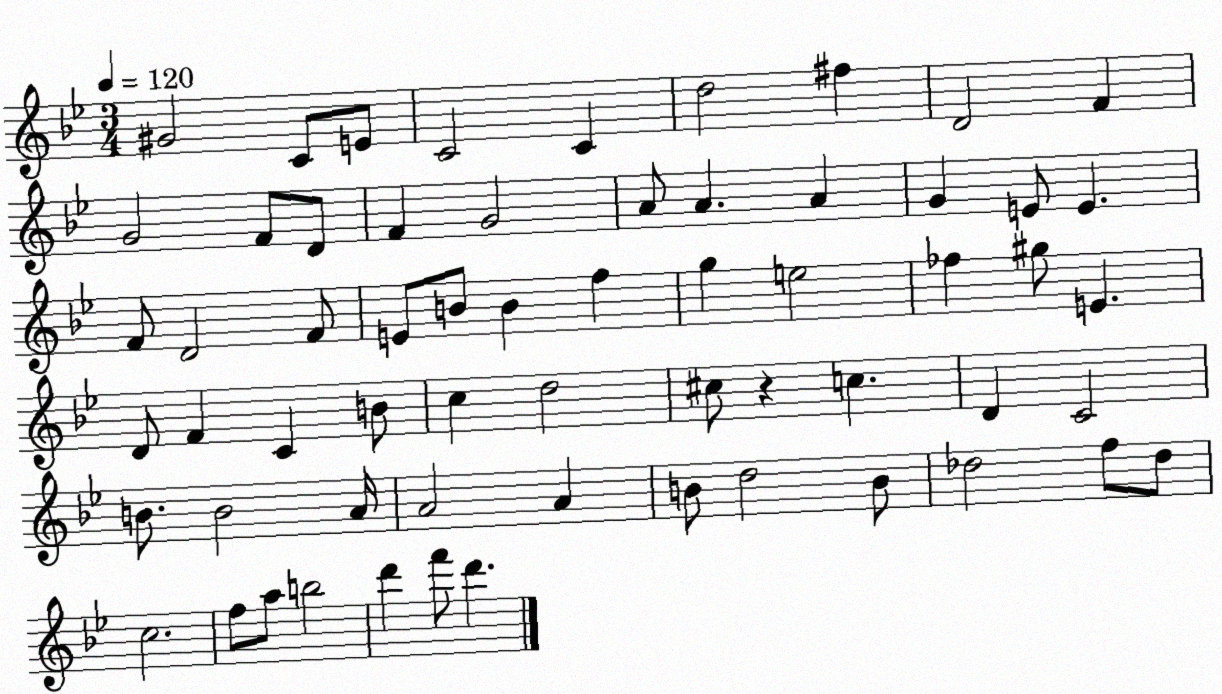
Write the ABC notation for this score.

X:1
T:
M:3/4
L:1/8
Q:1/4=120
K:Bb
^G4 C =E | C4 C2 | d4 ^f2 | D4 F2 |
G4 F D | F2 G4 | A A3 A2 | G2 =E =E3 |
F D4 F | =E =B =B2 f2 | g2 =e4 | _f2 ^g =E3 |
D F2 C2 =B | c2 d4 | ^c z2 =c3 | D2 C4 |
=B3/2 =B4 A/2 | A4 A2 | =B d4 =B | _d4 f _d |
c6 | f a =b4 | d'2 f' d'3 |]